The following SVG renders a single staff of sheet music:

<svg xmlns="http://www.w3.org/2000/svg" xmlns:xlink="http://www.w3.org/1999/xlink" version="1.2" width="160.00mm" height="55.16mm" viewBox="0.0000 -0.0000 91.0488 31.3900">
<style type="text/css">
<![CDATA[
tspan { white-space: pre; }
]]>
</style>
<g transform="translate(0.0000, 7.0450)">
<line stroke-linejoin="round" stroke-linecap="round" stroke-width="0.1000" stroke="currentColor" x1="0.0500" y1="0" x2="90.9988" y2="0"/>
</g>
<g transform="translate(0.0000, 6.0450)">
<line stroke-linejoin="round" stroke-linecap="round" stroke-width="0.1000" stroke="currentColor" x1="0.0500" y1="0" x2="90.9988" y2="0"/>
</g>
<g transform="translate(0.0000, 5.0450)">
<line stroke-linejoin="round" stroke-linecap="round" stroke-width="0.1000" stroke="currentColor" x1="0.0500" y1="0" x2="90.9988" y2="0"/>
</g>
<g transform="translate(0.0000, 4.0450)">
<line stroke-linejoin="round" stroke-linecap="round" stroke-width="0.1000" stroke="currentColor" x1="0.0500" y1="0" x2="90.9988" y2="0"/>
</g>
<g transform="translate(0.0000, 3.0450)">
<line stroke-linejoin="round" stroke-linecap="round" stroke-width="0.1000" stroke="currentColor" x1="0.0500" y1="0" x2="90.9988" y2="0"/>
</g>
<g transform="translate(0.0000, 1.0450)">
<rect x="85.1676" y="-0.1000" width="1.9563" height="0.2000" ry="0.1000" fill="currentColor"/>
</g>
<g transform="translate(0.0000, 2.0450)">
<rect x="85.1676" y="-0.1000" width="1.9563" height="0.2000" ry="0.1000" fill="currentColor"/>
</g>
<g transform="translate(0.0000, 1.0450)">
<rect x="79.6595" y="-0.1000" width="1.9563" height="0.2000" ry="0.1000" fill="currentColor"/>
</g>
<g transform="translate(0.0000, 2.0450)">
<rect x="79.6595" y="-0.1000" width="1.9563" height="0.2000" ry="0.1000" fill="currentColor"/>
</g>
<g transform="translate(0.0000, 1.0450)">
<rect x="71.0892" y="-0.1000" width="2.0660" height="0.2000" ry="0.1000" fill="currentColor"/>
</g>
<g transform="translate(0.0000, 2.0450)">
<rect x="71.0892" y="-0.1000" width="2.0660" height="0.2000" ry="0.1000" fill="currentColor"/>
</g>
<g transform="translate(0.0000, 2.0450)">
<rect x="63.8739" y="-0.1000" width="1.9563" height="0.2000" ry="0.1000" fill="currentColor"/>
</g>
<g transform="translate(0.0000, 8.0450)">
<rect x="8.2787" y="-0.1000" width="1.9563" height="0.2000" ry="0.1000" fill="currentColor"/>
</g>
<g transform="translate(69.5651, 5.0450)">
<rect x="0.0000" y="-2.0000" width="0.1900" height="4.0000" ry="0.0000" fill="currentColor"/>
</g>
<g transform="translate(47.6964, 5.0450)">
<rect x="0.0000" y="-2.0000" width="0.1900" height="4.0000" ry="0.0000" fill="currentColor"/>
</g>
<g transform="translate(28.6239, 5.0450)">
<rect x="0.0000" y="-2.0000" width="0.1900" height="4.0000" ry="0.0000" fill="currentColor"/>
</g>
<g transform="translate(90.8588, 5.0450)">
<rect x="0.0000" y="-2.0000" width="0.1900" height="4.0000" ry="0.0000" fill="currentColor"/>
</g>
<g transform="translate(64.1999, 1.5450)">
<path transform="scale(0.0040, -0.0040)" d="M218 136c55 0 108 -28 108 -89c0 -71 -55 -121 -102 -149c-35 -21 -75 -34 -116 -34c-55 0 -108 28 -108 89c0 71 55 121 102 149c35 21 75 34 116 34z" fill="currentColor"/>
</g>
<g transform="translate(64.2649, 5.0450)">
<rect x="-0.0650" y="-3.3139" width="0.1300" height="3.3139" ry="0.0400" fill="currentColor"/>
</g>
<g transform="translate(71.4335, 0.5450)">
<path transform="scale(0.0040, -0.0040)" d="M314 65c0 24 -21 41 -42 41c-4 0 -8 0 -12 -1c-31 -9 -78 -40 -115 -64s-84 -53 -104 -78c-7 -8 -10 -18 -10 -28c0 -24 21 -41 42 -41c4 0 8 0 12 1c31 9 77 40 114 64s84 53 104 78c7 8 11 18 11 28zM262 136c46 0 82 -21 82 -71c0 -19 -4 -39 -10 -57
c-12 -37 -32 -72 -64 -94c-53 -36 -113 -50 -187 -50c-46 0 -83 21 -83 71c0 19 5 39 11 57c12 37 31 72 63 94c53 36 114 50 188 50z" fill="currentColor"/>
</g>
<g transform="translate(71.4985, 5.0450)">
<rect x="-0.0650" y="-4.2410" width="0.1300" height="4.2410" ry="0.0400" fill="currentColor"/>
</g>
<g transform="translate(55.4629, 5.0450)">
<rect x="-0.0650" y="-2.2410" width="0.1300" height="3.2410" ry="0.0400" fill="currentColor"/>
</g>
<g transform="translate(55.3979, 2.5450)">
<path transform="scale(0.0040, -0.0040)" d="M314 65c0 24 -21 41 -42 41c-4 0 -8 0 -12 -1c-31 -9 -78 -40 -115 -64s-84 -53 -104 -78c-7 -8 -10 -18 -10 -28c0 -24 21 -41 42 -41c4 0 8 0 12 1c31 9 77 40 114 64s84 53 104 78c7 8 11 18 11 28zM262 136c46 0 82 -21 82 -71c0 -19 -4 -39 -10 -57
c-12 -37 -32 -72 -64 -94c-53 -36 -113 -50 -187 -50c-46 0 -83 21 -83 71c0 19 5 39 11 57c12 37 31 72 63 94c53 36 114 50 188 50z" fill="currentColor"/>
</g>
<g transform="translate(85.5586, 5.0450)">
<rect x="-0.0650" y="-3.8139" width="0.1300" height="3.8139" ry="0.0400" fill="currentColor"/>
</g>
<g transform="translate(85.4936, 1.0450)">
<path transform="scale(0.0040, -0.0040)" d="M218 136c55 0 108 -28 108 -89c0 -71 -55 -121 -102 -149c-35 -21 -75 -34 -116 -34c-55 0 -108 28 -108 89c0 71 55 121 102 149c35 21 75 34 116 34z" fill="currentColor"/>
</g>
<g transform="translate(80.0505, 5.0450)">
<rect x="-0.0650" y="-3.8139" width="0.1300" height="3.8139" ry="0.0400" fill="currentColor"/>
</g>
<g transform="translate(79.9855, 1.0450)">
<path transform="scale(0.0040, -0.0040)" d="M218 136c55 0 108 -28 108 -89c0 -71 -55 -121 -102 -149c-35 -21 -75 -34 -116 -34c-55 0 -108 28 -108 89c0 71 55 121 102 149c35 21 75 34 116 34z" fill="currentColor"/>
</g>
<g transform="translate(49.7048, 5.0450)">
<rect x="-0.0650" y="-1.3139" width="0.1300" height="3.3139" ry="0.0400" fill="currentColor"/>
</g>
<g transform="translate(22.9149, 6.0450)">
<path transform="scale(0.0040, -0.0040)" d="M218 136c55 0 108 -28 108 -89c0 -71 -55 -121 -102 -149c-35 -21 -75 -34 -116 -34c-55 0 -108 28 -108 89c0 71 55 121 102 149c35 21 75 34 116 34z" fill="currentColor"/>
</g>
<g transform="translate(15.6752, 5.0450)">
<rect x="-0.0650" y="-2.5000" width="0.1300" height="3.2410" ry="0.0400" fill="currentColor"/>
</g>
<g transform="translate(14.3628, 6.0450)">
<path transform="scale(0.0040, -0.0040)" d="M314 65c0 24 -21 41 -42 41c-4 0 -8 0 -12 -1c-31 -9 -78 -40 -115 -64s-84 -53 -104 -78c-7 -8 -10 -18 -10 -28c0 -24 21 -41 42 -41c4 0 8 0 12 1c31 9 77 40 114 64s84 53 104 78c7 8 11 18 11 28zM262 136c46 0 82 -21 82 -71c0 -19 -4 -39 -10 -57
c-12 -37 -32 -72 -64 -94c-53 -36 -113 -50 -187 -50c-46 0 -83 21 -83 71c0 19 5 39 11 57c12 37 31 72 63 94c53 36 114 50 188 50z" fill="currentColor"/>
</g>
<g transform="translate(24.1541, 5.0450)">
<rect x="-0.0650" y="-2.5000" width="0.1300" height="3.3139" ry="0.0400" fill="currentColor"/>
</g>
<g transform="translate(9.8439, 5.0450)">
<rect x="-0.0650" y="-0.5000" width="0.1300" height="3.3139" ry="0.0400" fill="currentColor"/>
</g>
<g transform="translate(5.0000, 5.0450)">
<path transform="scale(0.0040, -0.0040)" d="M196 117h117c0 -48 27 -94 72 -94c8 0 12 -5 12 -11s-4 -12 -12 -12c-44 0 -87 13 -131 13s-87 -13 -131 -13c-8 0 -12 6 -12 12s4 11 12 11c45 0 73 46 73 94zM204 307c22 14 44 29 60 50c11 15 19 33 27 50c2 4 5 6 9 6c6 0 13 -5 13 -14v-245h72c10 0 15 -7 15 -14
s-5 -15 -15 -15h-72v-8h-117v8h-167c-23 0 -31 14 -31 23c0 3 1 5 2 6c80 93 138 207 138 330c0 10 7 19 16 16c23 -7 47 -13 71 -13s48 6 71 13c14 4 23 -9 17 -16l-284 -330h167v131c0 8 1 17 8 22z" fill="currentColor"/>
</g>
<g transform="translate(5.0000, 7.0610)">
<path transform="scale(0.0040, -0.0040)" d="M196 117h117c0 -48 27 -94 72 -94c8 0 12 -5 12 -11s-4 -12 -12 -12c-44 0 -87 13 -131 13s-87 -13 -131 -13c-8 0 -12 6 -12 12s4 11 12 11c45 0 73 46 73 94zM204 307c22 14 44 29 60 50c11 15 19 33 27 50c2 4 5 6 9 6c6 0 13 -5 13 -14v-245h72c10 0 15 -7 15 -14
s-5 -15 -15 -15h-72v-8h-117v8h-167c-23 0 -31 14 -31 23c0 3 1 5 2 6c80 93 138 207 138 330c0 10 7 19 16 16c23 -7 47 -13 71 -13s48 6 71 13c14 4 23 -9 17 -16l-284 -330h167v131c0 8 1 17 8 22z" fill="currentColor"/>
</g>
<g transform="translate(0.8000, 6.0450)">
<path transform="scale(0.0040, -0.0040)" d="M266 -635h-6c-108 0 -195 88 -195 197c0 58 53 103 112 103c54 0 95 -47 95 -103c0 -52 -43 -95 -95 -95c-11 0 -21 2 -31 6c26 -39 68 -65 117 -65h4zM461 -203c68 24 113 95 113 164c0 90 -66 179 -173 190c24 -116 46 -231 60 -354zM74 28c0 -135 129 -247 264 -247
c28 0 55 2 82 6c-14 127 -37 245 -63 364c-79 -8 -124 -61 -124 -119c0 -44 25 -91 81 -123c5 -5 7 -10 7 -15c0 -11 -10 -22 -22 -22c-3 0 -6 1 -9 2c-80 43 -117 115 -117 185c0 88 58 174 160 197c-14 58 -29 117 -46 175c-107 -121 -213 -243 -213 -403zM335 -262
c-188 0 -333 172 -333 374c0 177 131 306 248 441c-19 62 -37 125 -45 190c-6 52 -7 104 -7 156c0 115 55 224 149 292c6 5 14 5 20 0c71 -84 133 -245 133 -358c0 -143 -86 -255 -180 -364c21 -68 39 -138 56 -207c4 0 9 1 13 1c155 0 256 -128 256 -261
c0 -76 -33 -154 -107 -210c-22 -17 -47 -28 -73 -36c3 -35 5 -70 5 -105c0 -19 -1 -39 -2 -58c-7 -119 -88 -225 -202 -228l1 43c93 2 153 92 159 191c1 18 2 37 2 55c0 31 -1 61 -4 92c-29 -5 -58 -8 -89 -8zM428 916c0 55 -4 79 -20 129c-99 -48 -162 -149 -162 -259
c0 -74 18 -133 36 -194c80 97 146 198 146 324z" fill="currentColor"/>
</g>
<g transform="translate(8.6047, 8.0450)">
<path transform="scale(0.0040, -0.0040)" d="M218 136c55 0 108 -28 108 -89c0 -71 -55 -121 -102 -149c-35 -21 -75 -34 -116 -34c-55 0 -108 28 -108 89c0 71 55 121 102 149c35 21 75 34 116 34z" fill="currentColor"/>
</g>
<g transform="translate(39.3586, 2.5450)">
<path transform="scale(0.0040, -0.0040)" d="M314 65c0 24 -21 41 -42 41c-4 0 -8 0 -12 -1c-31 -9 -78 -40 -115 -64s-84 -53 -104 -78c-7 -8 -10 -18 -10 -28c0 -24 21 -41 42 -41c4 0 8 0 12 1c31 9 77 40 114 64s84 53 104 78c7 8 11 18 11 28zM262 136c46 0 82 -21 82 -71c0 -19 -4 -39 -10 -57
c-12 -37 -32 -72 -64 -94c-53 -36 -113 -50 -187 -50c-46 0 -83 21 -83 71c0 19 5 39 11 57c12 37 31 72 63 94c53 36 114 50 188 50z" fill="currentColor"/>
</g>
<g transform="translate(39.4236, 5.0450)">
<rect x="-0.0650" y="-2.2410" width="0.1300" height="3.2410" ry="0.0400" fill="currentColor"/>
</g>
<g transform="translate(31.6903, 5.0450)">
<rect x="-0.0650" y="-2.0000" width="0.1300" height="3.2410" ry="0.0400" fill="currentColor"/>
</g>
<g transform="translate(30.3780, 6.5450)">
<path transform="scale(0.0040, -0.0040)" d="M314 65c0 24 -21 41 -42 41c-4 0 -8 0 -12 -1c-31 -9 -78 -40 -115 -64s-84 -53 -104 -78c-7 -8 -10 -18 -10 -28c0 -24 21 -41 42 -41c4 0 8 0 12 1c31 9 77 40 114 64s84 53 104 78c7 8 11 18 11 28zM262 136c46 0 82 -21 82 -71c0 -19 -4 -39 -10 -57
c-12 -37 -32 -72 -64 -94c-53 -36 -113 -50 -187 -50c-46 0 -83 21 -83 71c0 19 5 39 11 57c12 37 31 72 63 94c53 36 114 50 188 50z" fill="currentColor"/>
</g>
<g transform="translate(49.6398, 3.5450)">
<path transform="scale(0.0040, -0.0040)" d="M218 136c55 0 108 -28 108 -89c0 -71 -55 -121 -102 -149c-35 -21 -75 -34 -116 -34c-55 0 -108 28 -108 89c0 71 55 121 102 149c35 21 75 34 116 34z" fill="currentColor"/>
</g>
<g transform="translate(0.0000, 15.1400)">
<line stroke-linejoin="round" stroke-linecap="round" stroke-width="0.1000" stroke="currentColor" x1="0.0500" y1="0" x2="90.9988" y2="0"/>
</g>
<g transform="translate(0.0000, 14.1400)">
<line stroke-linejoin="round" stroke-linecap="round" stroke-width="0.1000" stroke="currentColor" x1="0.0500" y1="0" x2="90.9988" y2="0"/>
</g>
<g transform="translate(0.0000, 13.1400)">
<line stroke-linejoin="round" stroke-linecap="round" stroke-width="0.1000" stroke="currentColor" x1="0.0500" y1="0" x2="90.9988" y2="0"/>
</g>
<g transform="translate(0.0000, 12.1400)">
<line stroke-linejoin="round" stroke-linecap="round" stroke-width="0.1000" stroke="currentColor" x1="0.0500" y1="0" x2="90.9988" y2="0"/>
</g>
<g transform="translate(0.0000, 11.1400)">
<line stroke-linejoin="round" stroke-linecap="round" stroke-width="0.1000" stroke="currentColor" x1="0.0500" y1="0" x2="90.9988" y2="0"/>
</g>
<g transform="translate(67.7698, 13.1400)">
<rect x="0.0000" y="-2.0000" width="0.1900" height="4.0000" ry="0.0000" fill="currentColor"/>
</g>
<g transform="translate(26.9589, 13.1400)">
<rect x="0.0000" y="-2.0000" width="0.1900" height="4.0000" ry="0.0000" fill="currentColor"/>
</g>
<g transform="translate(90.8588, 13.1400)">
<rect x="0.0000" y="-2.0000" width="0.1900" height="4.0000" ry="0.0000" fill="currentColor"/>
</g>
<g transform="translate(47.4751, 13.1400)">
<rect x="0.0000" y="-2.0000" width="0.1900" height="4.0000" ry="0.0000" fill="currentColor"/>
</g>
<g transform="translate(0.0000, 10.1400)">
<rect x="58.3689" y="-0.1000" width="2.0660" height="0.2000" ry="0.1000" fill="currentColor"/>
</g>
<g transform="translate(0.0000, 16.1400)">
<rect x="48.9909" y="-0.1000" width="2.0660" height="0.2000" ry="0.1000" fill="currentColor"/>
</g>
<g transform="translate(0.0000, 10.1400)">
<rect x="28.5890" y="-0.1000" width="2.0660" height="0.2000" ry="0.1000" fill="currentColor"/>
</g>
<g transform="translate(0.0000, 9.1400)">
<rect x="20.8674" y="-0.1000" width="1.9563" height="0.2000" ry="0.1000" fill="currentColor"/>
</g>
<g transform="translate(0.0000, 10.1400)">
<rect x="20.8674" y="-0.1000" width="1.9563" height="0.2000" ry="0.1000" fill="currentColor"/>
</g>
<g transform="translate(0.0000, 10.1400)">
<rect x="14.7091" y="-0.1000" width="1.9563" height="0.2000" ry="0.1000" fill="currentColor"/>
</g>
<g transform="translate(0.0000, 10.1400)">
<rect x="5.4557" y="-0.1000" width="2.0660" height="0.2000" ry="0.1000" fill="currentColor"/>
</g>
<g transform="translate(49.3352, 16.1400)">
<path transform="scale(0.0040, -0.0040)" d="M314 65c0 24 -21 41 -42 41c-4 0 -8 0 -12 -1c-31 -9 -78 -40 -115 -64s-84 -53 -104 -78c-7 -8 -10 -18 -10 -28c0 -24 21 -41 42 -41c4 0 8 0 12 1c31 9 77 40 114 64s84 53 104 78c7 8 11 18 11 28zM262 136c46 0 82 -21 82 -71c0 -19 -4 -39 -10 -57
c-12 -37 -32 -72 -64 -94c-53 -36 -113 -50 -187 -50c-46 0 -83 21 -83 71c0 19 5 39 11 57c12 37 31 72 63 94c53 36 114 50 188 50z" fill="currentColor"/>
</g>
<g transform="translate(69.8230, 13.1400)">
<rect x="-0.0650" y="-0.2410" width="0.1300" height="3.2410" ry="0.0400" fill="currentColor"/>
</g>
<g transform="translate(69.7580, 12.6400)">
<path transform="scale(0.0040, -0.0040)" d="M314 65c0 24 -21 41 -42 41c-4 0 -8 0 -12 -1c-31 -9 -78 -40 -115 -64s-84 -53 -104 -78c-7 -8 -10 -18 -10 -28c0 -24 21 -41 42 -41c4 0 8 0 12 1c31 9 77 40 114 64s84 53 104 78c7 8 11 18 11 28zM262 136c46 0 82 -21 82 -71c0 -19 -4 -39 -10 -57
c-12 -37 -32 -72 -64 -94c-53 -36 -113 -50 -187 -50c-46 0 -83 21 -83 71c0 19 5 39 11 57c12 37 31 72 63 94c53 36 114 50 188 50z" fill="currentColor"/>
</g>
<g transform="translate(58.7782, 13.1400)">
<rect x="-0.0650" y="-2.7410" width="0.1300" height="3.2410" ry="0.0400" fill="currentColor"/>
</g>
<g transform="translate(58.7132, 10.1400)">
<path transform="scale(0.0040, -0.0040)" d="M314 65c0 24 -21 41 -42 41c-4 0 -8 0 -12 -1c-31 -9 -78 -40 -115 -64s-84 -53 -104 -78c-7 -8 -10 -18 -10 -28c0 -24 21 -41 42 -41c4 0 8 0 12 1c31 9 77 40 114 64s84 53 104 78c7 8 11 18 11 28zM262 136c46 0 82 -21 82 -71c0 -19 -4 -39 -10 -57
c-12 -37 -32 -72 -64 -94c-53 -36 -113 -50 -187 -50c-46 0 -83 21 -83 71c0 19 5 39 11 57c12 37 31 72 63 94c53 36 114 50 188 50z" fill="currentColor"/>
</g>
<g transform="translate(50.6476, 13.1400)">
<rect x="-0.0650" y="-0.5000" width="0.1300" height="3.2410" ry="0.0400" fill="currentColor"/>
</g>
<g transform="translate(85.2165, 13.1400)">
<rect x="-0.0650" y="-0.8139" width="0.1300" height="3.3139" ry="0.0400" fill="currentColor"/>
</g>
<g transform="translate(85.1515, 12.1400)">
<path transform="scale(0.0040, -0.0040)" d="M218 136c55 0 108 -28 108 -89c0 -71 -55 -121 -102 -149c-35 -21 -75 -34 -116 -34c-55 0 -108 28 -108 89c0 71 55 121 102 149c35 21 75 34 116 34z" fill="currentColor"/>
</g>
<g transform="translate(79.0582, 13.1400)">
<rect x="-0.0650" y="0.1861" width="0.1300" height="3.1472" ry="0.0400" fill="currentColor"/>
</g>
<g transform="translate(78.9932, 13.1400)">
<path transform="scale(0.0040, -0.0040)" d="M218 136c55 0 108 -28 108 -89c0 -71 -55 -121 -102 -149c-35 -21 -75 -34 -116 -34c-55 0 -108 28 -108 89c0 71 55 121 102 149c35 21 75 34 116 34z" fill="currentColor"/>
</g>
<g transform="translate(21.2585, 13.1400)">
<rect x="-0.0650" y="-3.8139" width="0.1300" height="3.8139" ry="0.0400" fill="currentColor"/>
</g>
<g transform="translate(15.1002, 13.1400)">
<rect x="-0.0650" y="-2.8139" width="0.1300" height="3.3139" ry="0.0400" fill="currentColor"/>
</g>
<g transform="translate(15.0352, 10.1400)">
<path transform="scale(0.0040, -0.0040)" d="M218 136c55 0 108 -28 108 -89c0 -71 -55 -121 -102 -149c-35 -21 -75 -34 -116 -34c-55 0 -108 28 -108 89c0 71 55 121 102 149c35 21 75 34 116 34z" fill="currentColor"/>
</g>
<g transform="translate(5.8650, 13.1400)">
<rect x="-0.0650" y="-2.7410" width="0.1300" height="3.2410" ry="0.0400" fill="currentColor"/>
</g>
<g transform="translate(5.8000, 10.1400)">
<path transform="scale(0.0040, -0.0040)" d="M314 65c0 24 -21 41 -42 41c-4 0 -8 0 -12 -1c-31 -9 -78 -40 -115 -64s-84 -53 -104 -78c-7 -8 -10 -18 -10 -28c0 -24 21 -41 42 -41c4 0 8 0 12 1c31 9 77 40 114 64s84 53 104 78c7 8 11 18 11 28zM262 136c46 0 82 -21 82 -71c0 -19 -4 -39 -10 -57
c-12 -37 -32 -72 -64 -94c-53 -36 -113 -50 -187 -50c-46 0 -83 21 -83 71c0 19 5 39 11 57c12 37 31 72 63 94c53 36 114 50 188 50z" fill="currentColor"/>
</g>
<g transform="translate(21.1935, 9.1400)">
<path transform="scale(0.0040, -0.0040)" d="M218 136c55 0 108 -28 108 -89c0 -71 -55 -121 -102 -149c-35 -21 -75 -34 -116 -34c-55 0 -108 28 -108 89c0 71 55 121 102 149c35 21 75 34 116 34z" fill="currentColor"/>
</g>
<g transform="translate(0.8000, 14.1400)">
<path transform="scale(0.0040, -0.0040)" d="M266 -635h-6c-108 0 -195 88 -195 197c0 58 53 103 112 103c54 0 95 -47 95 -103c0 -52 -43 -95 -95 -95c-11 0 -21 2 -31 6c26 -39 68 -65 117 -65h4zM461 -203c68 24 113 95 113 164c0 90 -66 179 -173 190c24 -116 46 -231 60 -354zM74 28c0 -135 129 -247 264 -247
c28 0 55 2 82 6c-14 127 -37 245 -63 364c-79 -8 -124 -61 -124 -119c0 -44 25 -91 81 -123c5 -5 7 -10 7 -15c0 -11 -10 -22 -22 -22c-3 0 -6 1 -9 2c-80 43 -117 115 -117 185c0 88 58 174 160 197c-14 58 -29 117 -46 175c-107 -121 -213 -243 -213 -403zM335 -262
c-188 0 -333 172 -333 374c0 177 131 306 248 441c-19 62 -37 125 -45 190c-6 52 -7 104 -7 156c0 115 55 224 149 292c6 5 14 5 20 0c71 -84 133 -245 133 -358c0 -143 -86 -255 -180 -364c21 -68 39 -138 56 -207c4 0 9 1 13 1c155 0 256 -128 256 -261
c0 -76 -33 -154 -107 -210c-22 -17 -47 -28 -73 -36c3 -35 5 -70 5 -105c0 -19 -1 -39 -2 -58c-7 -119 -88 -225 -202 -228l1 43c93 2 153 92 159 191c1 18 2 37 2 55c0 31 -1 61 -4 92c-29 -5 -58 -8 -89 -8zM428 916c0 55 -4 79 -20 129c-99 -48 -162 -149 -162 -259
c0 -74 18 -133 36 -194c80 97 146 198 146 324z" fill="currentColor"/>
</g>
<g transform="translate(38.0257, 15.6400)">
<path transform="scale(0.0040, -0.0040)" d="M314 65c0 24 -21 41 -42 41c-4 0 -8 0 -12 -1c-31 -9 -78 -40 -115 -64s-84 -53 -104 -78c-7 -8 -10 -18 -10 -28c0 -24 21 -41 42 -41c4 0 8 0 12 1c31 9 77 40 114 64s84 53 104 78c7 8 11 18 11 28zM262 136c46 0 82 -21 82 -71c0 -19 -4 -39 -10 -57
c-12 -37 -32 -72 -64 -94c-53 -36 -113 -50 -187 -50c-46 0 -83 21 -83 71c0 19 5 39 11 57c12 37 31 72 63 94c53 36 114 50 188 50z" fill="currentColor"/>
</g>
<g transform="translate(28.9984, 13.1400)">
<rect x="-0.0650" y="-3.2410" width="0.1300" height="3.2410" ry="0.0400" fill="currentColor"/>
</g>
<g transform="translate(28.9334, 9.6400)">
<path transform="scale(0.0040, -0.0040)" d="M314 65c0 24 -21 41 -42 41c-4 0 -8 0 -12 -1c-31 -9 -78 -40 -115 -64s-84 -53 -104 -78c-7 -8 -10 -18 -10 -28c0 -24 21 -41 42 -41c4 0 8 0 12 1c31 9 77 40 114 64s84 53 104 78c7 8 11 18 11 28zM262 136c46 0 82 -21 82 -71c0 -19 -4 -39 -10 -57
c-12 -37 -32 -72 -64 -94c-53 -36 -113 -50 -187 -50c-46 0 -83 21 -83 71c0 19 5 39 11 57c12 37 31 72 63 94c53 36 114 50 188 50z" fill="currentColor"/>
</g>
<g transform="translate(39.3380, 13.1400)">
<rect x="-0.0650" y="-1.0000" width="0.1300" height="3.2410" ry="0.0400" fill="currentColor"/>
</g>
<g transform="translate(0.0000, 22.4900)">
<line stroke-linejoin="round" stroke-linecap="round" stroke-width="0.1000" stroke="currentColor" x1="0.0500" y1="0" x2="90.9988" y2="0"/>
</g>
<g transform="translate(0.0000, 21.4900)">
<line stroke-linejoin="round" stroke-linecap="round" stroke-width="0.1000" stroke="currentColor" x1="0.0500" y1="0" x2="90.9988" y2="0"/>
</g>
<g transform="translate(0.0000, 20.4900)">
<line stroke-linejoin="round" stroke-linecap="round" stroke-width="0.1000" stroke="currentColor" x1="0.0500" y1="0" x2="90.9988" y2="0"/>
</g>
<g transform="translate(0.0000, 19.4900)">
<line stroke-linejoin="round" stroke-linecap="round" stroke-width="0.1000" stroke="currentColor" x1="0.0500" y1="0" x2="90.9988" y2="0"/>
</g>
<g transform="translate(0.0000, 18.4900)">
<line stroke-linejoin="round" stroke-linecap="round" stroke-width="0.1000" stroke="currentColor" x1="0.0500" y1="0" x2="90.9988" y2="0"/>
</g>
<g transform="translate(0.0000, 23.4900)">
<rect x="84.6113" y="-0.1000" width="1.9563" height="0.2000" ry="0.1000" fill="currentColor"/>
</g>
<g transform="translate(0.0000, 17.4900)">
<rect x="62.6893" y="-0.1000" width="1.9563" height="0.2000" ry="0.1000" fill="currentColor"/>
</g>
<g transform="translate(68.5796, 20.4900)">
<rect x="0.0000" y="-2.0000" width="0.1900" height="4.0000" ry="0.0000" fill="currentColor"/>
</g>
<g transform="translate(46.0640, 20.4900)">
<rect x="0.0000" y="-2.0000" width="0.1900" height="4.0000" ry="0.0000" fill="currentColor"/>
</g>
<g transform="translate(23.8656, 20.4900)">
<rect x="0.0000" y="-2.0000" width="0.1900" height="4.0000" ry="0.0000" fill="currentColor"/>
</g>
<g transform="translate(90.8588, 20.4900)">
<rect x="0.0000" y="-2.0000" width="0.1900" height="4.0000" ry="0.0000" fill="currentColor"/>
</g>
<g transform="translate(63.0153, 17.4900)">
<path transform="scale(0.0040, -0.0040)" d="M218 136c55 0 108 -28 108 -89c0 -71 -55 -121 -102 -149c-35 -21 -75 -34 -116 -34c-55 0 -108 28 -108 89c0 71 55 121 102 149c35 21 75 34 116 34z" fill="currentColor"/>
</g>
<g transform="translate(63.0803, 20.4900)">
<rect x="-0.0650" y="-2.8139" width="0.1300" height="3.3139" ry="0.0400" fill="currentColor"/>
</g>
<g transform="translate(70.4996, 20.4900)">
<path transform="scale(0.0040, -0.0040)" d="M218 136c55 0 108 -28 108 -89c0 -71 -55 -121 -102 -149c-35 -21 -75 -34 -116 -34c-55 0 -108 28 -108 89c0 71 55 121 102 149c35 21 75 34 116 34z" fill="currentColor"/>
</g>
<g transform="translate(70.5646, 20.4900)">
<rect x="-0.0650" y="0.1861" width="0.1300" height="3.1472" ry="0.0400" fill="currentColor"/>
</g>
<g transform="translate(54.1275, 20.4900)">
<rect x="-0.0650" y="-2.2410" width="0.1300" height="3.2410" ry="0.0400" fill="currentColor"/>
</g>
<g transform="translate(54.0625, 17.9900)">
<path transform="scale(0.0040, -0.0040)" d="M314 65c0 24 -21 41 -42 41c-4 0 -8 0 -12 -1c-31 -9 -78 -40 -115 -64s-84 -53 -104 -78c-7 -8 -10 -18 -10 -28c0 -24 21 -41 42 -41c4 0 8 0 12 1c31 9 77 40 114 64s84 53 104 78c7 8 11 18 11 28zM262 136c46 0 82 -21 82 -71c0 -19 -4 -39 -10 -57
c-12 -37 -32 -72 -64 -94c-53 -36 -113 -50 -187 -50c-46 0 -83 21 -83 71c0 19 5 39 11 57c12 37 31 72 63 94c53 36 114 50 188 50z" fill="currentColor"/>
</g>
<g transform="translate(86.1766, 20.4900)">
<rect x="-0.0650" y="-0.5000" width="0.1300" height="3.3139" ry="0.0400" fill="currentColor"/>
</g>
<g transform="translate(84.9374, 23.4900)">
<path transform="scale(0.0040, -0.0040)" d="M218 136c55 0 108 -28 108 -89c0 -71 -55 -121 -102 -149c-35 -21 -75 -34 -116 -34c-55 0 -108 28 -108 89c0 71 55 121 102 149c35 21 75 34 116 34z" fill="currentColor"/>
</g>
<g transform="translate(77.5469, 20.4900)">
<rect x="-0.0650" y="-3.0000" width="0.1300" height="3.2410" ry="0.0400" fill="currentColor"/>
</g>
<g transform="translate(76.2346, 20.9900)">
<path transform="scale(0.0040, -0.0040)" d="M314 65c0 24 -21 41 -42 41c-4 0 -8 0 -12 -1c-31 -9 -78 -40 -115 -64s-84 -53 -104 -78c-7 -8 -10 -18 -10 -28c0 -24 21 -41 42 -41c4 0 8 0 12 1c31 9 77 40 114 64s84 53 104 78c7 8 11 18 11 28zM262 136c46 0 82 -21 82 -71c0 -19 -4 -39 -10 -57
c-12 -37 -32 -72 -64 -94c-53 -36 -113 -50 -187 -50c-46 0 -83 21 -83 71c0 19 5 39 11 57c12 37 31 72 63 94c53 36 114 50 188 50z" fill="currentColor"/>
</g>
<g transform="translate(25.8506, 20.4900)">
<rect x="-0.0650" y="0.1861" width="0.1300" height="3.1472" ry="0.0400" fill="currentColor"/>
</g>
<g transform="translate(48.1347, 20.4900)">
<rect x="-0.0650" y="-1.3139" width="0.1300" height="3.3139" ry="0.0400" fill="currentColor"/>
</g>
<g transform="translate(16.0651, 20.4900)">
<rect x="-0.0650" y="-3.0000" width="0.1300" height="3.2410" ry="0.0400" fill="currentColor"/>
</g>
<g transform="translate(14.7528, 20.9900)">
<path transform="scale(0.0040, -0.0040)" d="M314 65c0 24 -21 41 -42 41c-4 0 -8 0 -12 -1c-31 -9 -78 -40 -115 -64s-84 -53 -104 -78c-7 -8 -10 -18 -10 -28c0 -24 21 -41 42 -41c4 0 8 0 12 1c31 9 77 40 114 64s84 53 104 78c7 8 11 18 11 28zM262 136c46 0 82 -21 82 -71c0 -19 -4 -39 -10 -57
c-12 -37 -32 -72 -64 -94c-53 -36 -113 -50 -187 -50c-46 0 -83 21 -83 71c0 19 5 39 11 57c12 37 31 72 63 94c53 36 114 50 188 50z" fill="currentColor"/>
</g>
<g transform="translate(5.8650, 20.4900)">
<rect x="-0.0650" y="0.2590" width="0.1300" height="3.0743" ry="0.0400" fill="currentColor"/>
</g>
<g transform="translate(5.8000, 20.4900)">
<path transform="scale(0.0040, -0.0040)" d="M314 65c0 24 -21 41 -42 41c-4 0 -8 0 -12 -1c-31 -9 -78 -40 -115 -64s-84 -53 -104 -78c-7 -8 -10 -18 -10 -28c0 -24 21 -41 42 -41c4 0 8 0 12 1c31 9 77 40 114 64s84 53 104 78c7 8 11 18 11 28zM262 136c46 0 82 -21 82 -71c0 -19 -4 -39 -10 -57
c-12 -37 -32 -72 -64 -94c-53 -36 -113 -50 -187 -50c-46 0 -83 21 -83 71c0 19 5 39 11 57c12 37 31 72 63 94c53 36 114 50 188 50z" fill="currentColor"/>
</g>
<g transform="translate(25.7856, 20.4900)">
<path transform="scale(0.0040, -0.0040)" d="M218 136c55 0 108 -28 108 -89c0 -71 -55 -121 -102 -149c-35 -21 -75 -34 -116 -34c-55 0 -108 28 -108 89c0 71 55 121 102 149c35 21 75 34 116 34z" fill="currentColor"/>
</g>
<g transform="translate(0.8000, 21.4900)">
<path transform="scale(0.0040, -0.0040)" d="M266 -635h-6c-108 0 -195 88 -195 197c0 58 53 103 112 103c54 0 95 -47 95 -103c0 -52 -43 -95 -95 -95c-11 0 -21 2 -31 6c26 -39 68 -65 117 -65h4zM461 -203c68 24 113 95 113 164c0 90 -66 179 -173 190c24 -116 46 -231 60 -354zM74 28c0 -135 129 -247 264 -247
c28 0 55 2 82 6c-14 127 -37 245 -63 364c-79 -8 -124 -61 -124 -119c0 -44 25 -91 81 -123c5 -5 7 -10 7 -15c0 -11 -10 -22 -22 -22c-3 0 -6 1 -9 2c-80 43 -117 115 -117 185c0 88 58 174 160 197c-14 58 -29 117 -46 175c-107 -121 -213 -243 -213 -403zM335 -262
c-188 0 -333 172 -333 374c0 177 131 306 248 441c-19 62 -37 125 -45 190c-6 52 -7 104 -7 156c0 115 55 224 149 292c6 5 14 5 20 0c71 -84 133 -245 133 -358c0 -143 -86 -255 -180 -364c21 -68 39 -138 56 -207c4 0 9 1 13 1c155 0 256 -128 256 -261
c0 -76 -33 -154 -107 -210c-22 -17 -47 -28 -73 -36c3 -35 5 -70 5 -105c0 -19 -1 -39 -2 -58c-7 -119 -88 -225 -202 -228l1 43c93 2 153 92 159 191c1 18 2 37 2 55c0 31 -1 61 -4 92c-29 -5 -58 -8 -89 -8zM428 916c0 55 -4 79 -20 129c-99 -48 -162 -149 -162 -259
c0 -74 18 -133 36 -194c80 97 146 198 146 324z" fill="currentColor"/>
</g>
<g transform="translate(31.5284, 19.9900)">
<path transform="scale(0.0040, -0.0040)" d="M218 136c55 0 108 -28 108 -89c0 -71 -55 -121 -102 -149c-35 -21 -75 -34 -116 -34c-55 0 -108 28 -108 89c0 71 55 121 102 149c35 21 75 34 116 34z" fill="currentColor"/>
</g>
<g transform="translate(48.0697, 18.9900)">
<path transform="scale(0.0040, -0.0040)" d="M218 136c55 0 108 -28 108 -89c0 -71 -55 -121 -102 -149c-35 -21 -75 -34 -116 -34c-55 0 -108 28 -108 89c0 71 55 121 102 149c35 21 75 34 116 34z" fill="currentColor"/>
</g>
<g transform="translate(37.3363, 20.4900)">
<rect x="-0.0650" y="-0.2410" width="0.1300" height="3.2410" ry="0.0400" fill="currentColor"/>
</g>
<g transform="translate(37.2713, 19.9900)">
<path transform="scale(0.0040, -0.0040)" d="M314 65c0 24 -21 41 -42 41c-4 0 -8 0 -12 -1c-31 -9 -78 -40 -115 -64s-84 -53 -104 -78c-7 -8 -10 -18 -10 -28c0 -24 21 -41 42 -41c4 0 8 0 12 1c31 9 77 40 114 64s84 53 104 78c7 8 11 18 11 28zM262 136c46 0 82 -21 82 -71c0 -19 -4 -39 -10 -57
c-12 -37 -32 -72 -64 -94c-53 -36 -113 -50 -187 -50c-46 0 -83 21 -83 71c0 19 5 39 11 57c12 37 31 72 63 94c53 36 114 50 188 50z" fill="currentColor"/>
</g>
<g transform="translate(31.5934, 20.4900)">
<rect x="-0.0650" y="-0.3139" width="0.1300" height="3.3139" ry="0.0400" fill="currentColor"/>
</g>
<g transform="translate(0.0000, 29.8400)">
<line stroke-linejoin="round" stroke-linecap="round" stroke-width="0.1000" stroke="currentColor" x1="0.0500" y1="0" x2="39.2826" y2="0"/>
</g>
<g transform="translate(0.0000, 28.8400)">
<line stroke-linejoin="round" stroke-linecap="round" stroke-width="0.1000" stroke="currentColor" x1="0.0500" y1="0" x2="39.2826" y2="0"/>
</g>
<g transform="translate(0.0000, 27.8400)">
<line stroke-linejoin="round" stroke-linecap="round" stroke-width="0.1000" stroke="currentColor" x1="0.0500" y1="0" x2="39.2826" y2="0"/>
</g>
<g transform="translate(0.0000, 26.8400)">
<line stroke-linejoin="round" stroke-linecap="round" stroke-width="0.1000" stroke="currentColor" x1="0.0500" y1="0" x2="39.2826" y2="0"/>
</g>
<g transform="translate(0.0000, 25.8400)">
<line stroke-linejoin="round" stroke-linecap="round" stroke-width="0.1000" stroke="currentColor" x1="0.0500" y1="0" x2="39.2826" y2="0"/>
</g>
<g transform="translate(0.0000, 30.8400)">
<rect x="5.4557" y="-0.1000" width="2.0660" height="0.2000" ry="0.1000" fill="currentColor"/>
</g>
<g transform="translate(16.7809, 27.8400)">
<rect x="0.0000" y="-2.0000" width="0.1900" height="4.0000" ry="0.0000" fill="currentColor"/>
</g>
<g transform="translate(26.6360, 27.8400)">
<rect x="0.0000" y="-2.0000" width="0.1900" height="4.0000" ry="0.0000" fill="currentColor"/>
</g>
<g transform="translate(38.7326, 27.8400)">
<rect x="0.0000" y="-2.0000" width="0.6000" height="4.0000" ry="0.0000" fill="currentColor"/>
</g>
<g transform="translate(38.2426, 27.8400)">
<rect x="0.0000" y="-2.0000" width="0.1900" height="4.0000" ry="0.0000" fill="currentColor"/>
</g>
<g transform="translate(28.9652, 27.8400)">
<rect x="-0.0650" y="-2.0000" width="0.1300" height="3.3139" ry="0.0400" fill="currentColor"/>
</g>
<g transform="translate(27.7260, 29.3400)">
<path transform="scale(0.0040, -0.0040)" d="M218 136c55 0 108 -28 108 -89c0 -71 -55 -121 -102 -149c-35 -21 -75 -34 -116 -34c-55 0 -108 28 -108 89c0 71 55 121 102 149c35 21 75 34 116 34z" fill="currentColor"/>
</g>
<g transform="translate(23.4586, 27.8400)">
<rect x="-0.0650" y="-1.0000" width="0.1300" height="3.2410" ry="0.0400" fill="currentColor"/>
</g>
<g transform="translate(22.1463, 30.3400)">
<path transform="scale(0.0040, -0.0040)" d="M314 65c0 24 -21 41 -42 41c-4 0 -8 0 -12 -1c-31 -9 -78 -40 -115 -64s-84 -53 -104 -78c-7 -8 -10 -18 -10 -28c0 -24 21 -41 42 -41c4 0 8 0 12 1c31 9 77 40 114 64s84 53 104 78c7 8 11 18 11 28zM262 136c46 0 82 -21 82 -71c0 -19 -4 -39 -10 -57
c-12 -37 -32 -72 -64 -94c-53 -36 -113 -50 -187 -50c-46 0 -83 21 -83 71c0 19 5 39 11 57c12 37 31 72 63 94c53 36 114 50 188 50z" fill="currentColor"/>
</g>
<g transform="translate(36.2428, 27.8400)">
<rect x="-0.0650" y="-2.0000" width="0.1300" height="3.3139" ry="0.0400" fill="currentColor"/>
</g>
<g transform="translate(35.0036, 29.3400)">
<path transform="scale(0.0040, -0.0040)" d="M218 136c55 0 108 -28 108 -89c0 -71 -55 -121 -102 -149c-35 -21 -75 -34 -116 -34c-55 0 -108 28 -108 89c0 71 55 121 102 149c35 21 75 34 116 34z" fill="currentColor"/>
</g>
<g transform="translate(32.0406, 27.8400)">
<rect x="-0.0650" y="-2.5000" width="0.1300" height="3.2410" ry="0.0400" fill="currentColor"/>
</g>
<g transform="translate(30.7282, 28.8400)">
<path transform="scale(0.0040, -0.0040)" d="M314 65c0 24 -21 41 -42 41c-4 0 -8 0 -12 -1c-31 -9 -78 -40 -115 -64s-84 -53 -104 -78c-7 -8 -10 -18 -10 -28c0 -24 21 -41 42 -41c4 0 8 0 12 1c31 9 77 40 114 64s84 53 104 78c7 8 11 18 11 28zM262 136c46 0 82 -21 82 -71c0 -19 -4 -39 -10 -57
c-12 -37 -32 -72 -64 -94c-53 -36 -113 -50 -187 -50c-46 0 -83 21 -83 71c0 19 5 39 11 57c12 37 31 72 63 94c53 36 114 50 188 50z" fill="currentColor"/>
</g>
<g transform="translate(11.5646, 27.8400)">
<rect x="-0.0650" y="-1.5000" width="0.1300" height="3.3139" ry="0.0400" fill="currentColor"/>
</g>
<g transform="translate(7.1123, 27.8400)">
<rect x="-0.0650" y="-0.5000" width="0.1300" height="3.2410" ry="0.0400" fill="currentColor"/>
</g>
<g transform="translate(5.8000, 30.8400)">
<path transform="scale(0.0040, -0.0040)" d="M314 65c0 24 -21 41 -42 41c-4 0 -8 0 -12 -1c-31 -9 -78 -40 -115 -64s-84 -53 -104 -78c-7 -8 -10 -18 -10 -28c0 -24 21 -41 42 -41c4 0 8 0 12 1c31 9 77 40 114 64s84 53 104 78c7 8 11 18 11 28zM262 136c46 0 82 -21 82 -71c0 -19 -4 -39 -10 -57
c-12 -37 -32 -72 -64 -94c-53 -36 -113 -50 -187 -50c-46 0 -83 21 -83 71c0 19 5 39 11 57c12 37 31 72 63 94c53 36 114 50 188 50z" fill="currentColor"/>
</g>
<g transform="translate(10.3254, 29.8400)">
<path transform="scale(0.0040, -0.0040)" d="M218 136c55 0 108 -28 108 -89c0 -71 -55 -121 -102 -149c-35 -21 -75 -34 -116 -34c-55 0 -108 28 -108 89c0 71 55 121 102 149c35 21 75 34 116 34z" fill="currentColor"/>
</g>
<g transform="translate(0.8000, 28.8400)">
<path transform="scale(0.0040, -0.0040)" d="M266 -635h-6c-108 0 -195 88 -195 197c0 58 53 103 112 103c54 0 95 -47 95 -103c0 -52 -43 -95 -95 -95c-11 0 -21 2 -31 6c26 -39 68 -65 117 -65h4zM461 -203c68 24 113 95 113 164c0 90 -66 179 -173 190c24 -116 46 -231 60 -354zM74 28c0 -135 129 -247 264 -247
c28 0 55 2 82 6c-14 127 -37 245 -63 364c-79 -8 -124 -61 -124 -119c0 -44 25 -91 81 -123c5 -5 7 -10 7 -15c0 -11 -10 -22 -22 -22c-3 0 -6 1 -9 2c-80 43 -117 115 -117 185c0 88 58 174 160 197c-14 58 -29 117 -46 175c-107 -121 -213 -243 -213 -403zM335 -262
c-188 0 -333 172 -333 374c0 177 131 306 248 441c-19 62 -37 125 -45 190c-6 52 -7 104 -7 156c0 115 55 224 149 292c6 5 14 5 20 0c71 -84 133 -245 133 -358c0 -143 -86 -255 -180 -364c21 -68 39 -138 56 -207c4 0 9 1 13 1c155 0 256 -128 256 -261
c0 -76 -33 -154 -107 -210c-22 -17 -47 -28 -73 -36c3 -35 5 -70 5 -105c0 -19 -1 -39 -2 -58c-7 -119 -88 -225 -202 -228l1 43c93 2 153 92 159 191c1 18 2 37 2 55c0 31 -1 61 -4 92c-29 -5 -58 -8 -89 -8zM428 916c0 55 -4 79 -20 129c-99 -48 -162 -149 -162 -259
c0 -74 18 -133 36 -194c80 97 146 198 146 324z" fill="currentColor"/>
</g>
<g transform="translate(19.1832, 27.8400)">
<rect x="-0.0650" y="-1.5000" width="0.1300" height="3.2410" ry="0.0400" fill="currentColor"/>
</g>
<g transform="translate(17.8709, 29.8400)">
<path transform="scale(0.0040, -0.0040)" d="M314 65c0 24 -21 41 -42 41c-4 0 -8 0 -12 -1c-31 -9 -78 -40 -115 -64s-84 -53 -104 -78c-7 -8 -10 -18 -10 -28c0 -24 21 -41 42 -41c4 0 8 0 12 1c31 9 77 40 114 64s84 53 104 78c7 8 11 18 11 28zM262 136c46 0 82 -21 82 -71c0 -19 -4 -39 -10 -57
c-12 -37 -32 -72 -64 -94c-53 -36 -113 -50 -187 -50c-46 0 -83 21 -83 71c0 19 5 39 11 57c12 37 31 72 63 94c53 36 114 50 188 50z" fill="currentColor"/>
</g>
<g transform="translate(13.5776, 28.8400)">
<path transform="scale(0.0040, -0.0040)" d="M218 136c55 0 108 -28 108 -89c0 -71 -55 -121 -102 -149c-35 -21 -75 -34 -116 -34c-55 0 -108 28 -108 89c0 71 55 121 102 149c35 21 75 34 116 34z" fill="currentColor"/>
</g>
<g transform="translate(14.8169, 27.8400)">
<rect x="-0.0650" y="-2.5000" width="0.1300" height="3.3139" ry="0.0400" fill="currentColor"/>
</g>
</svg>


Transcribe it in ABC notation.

X:1
T:
M:4/4
L:1/8
K:C
C2 G4 G2 | F4 g4 | e2 g4 b2 | d'4 c'2 c'2 |
a4 a2 c'2 | b4 D4 | C4 a4 | c4 B2 d2 |
B4 A4 | B2 c2 c4 | e2 g4 a2 | B2 A4 C2 |
C4 E2 G2 | E4 D4 | F2 G4 F2 |]